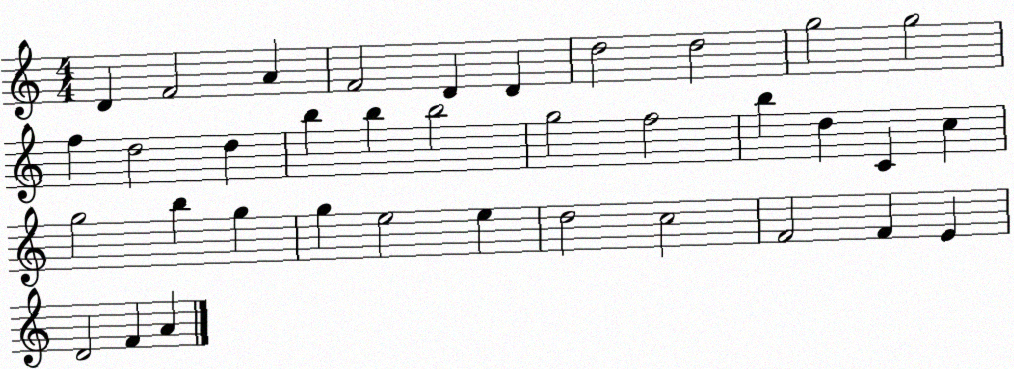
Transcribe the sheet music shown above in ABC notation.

X:1
T:
M:4/4
L:1/8
K:C
D2 F4 A2 | F4 D2 D2 | d4 d4 | g4 g4 |
f2 d4 d2 | b2 b2 b4 | g4 f4 | b2 d2 C2 c2 |
g4 b2 g2 | g2 e4 e2 | d4 c4 | F4 F2 E2 |
D4 F2 A2 |]